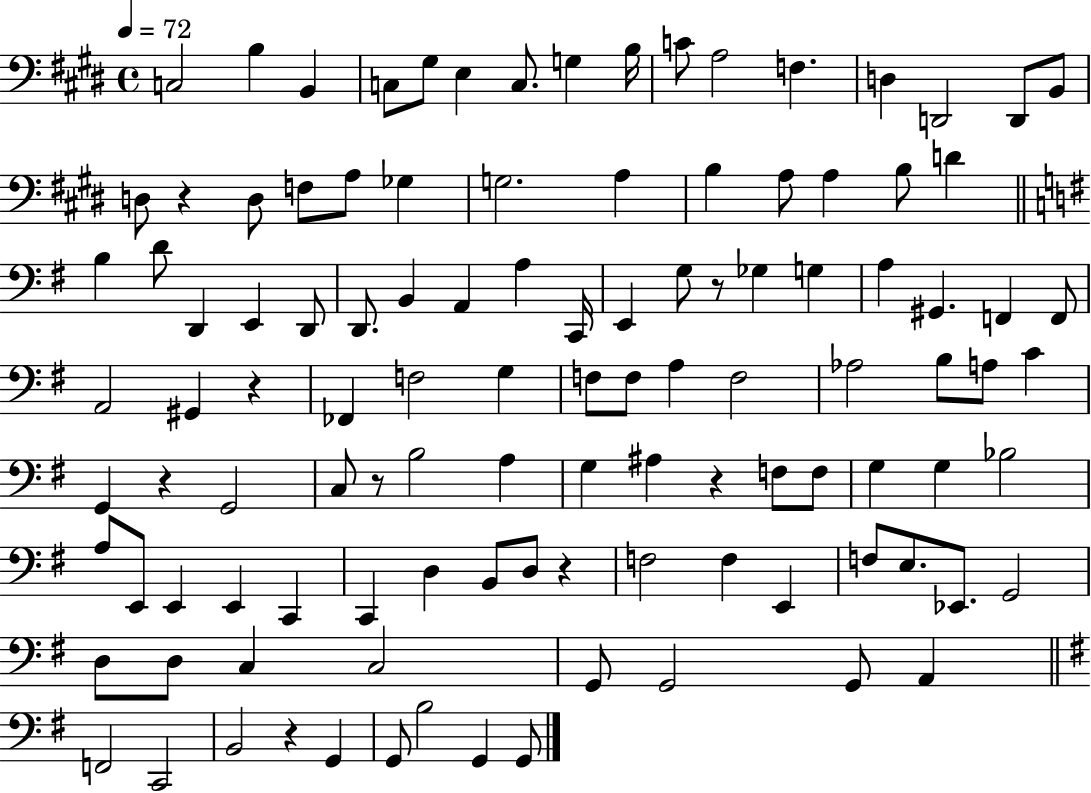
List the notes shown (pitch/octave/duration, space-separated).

C3/h B3/q B2/q C3/e G#3/e E3/q C3/e. G3/q B3/s C4/e A3/h F3/q. D3/q D2/h D2/e B2/e D3/e R/q D3/e F3/e A3/e Gb3/q G3/h. A3/q B3/q A3/e A3/q B3/e D4/q B3/q D4/e D2/q E2/q D2/e D2/e. B2/q A2/q A3/q C2/s E2/q G3/e R/e Gb3/q G3/q A3/q G#2/q. F2/q F2/e A2/h G#2/q R/q Fb2/q F3/h G3/q F3/e F3/e A3/q F3/h Ab3/h B3/e A3/e C4/q G2/q R/q G2/h C3/e R/e B3/h A3/q G3/q A#3/q R/q F3/e F3/e G3/q G3/q Bb3/h A3/e E2/e E2/q E2/q C2/q C2/q D3/q B2/e D3/e R/q F3/h F3/q E2/q F3/e E3/e. Eb2/e. G2/h D3/e D3/e C3/q C3/h G2/e G2/h G2/e A2/q F2/h C2/h B2/h R/q G2/q G2/e B3/h G2/q G2/e